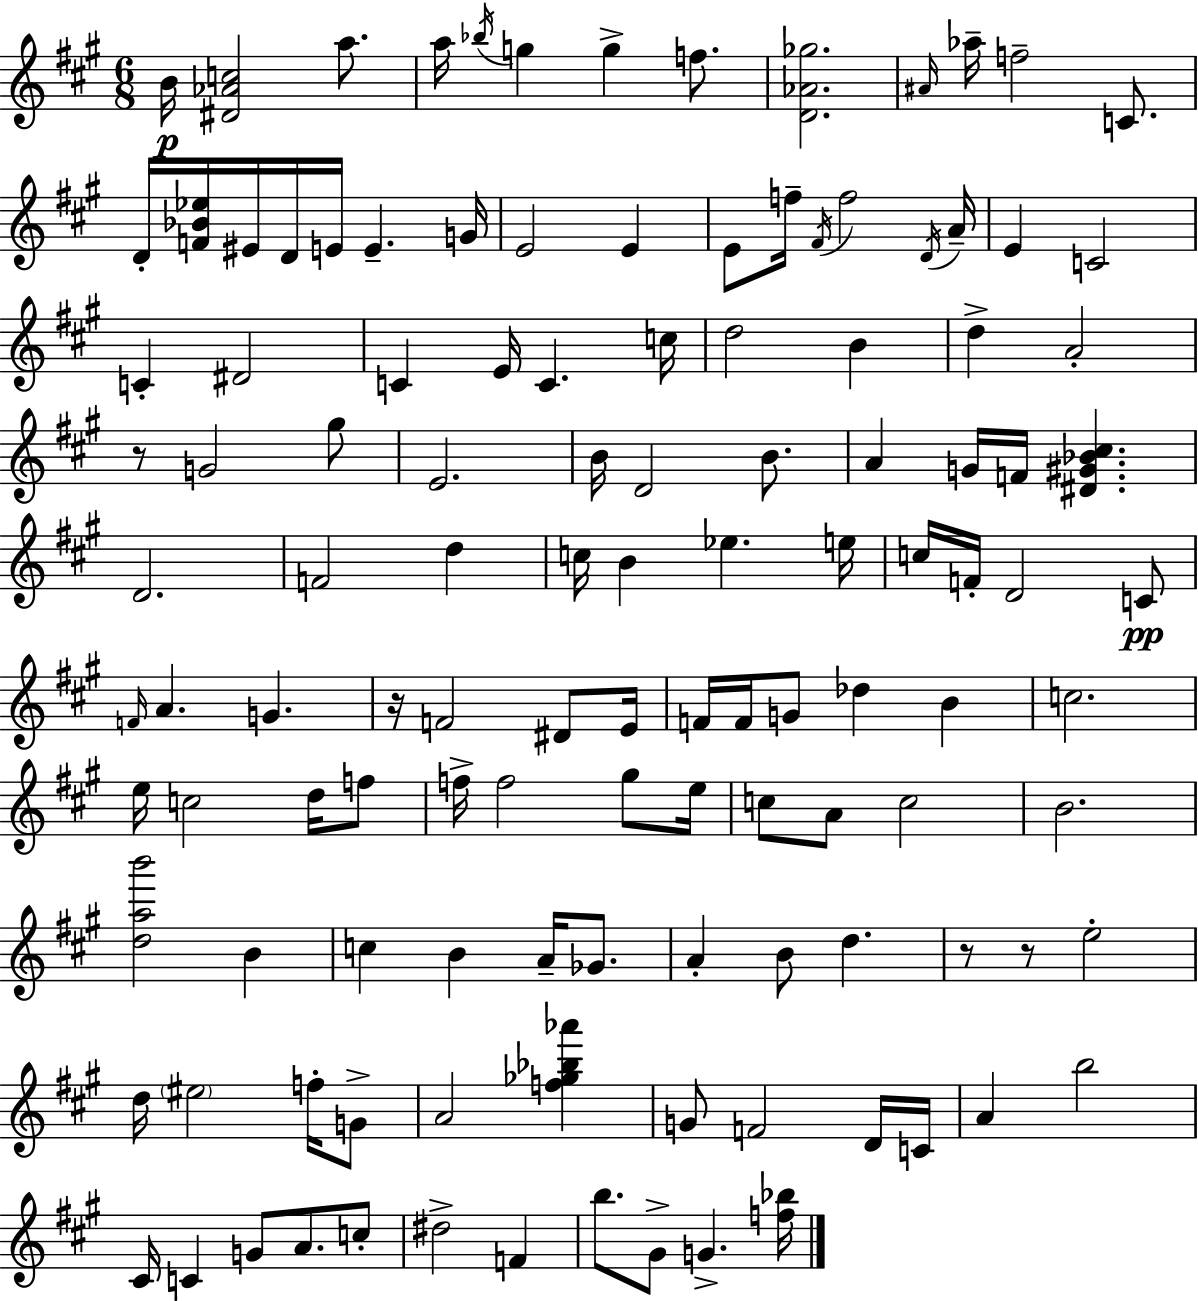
B4/s [D#4,Ab4,C5]/h A5/e. A5/s {Bb5/s} G5/q G5/q F5/e. [D4,Ab4,Gb5]/h. {A#4/s} Ab5/s F5/h C4/e. D4/s [F4,Bb4,Eb5]/s E#4/s D4/s E4/s E4/q. G4/s E4/h E4/q E4/e F5/s {F#4/s} F5/h {D4/s} A4/s E4/q C4/h C4/q D#4/h C4/q E4/s C4/q. C5/s D5/h B4/q D5/q A4/h R/e G4/h G#5/e E4/h. B4/s D4/h B4/e. A4/q G4/s F4/s [D#4,G#4,Bb4,C#5]/q. D4/h. F4/h D5/q C5/s B4/q Eb5/q. E5/s C5/s F4/s D4/h C4/e {F4/s} A4/q. G4/q. R/s F4/h D#4/e E4/s F4/s F4/s G4/e Db5/q B4/q C5/h. E5/s C5/h D5/s F5/e F5/s F5/h G#5/e E5/s C5/e A4/e C5/h B4/h. [D5,A5,B6]/h B4/q C5/q B4/q A4/s Gb4/e. A4/q B4/e D5/q. R/e R/e E5/h D5/s E#5/h F5/s G4/e A4/h [F5,Gb5,Bb5,Ab6]/q G4/e F4/h D4/s C4/s A4/q B5/h C#4/s C4/q G4/e A4/e. C5/e D#5/h F4/q B5/e. G#4/e G4/q. [F5,Bb5]/s